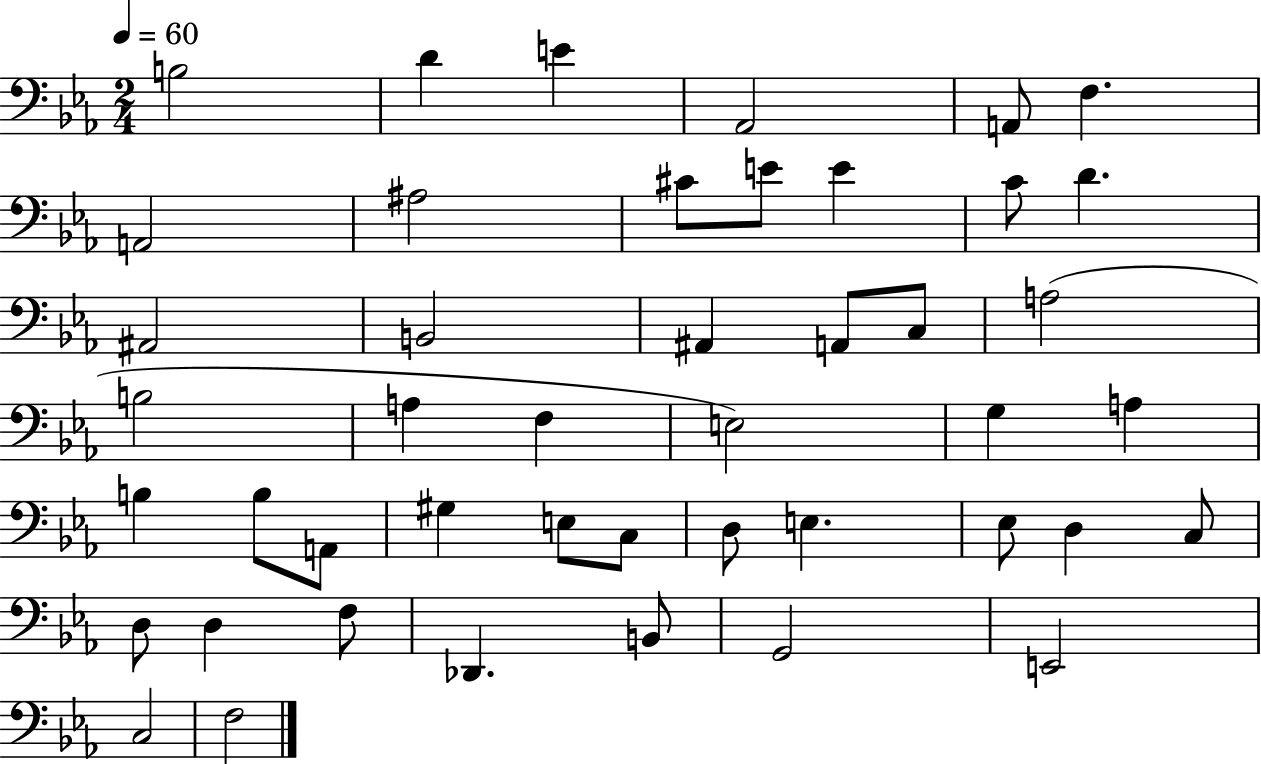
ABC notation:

X:1
T:
M:2/4
L:1/8
Q:1/4=60
K:Eb clef=bass
=B,4 | D2 =E2 | A,,4 | =A,, F,3 |
=A,,4 | ^A,4 | ^C =E =E2 | C D3 |
^A,,4 | =B,,4 | ^A,,2 =A,, C, | (=A,4 |
=B,4 | =A,2 F,2 | =E,4) | G,2 =A,2 |
=B,2 =B, =A,, | ^G,2 =E, C, | D, =E,3 | E, D,2 C, |
D, D,2 F, | _D,,3 =B,, | G,,4 | =E,,4 |
C,4 | F,4 |]